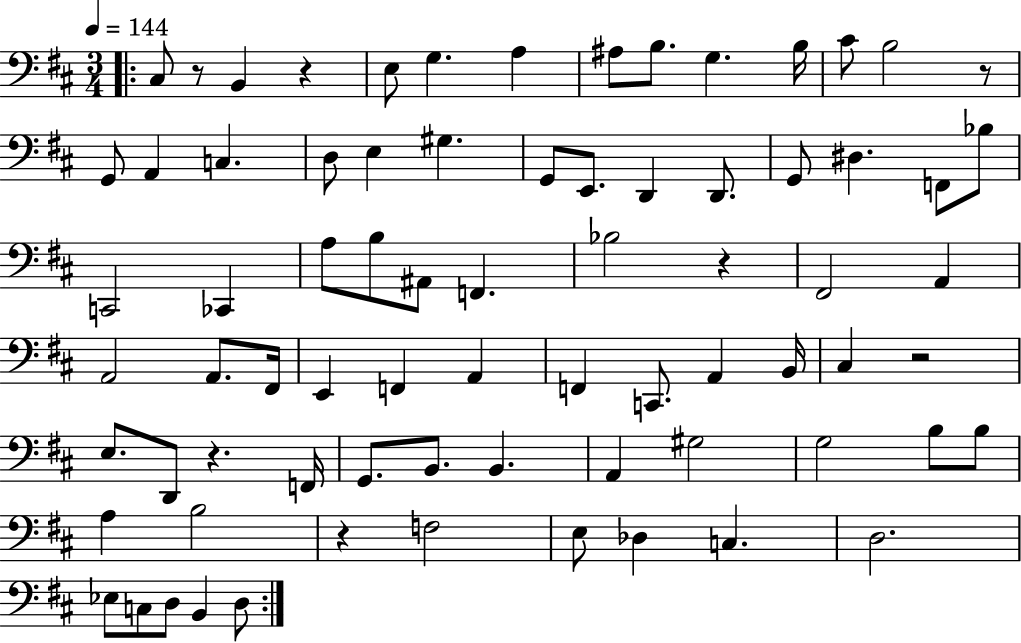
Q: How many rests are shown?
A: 7